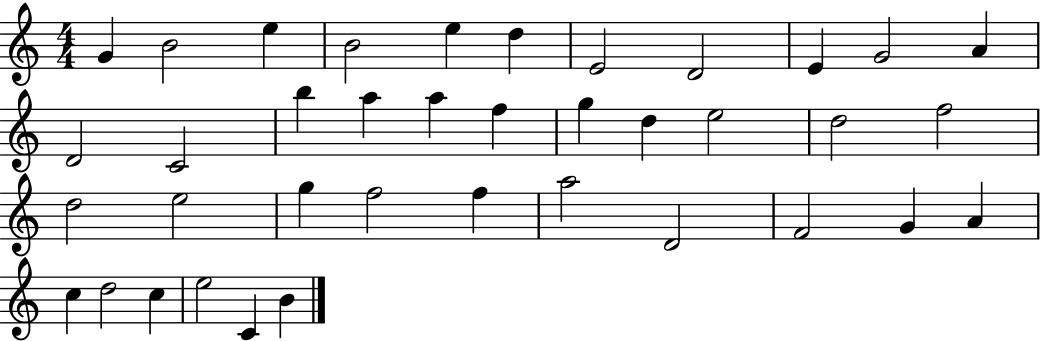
G4/q B4/h E5/q B4/h E5/q D5/q E4/h D4/h E4/q G4/h A4/q D4/h C4/h B5/q A5/q A5/q F5/q G5/q D5/q E5/h D5/h F5/h D5/h E5/h G5/q F5/h F5/q A5/h D4/h F4/h G4/q A4/q C5/q D5/h C5/q E5/h C4/q B4/q